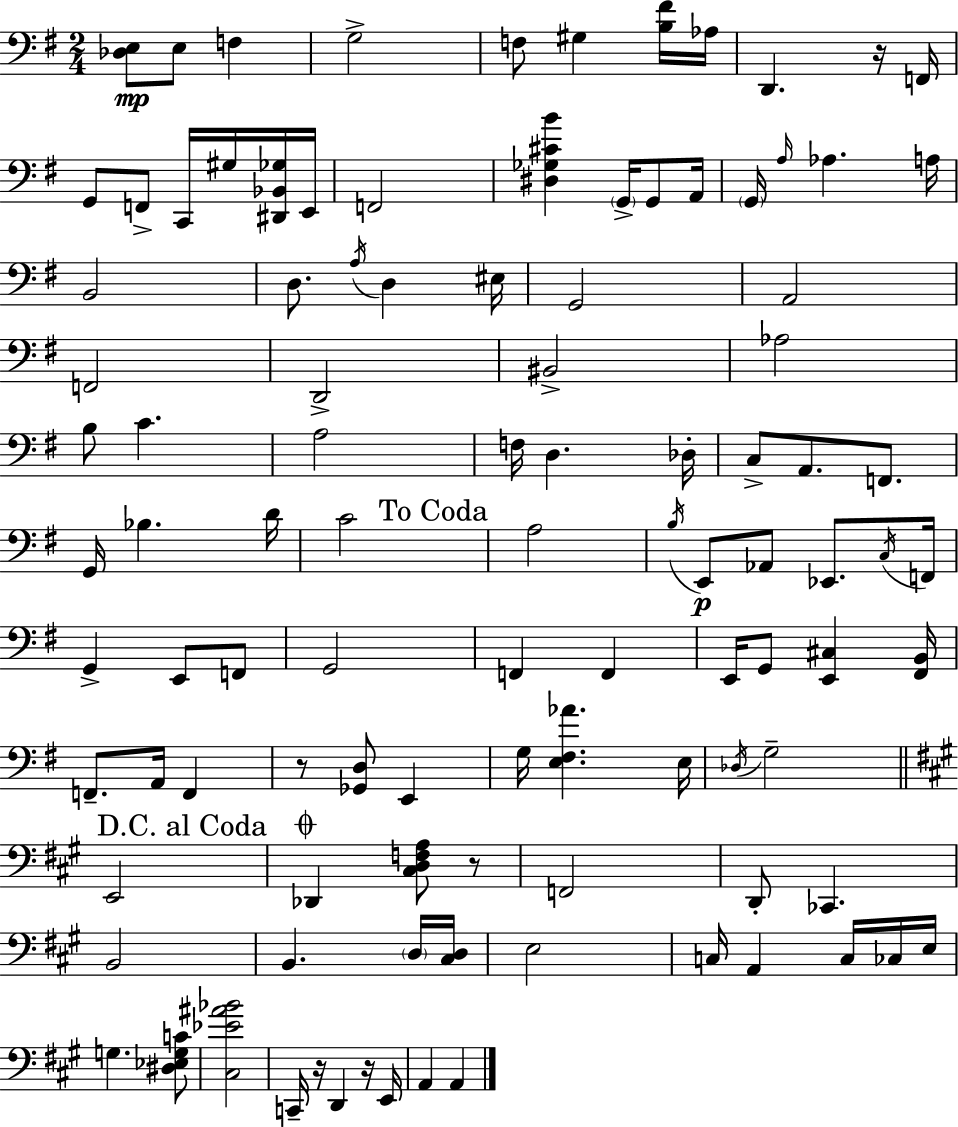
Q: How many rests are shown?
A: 5